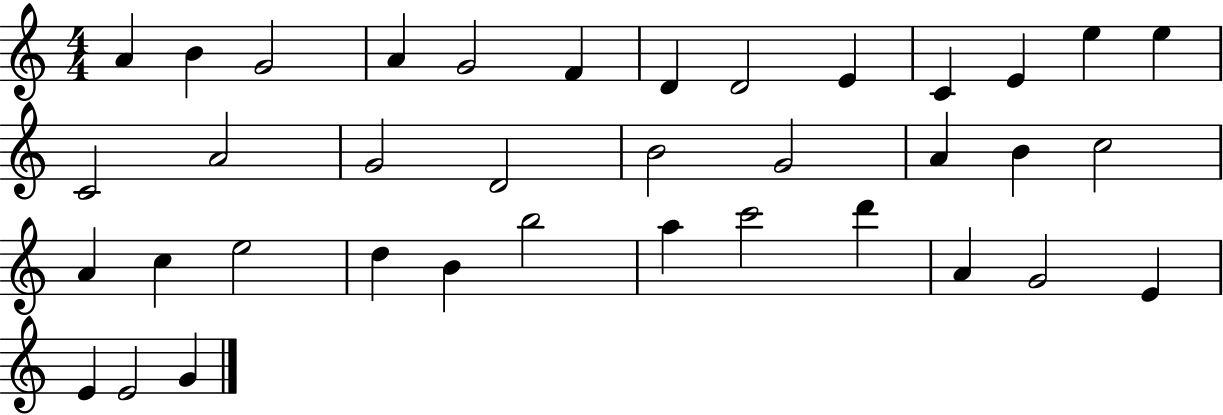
X:1
T:
M:4/4
L:1/8
K:C
A2 B2 G4 | A2 G4 F2 | D2 D4 E2 | C2 E2 e2 e2 |
C4 A4 | G4 D4 | B4 G4 | A2 B2 c4 |
A2 c2 e4 | d2 B2 b4 | a2 c'4 d'2 | A2 G4 E2 |
E2 E4 G2 |]